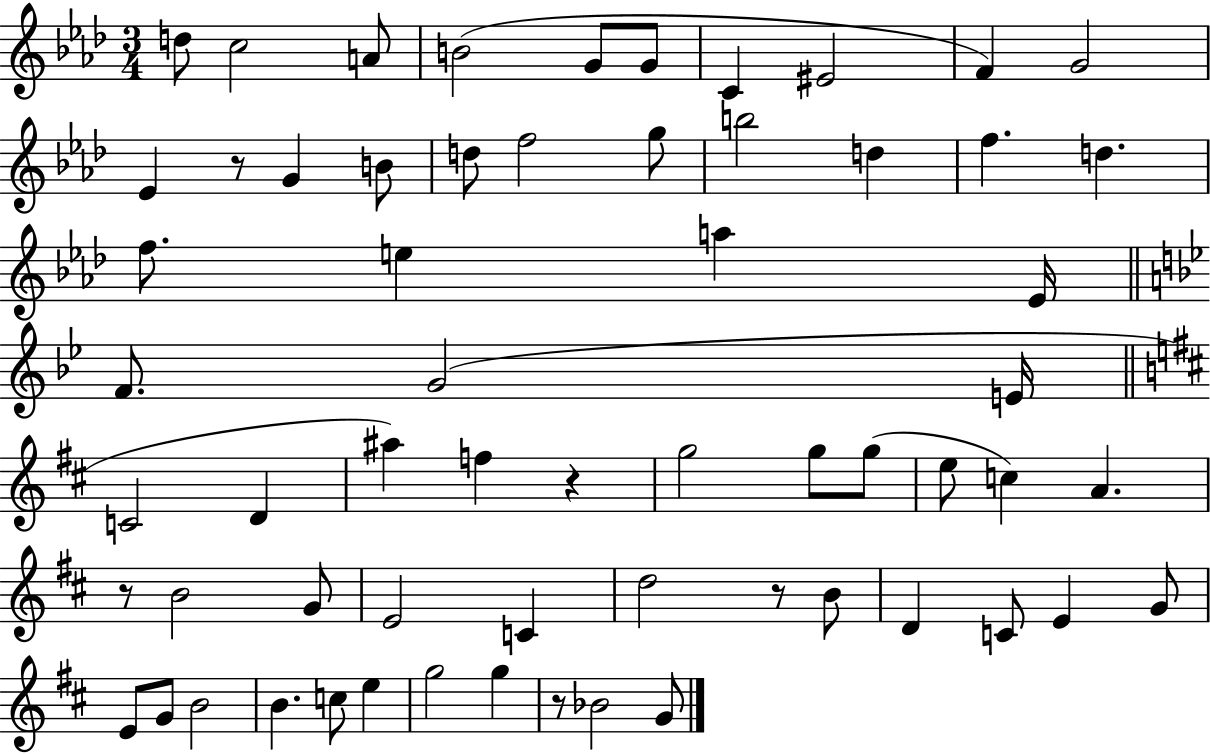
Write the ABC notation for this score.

X:1
T:
M:3/4
L:1/8
K:Ab
=d c4 =A | (=B4 G G | C2 ^E4 | F2) G4 |
E2 z G2 =B | =d f4 g | =b4 =d2 | f3 =d3 |
f3/2 =e2 =a2 _E/2 ||
K:Bb
F3/2 (G4 =E/2 ||
K:D
=C4 D2 | ^a2) =f2 z2 | g4 g (g | e =c2) A3 |
z B4 G | E4 =C2 | d4 z B | D2 =C E2 G |
E G B4 | B3 =c e2 | g4 g2 | z _B4 G |]